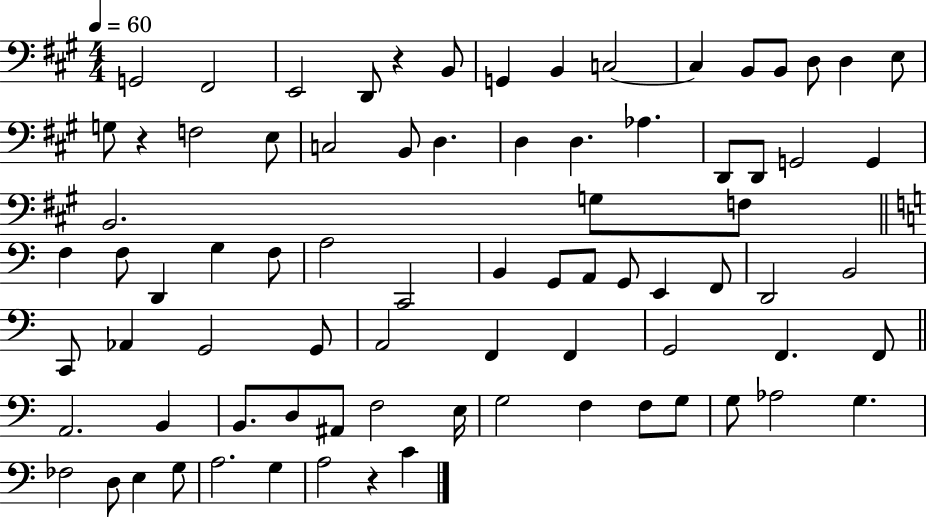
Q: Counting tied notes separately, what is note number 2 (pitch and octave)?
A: F#2